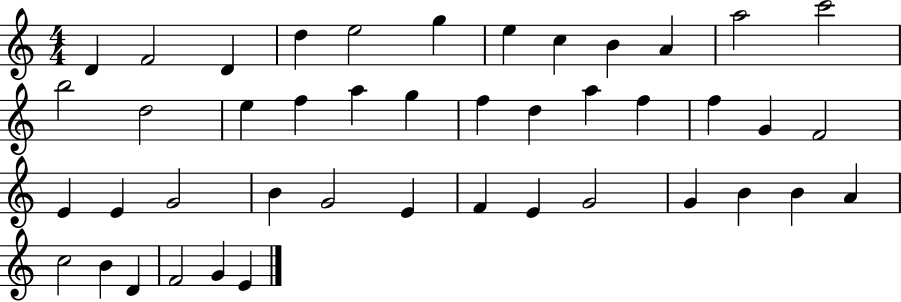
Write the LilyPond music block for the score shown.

{
  \clef treble
  \numericTimeSignature
  \time 4/4
  \key c \major
  d'4 f'2 d'4 | d''4 e''2 g''4 | e''4 c''4 b'4 a'4 | a''2 c'''2 | \break b''2 d''2 | e''4 f''4 a''4 g''4 | f''4 d''4 a''4 f''4 | f''4 g'4 f'2 | \break e'4 e'4 g'2 | b'4 g'2 e'4 | f'4 e'4 g'2 | g'4 b'4 b'4 a'4 | \break c''2 b'4 d'4 | f'2 g'4 e'4 | \bar "|."
}